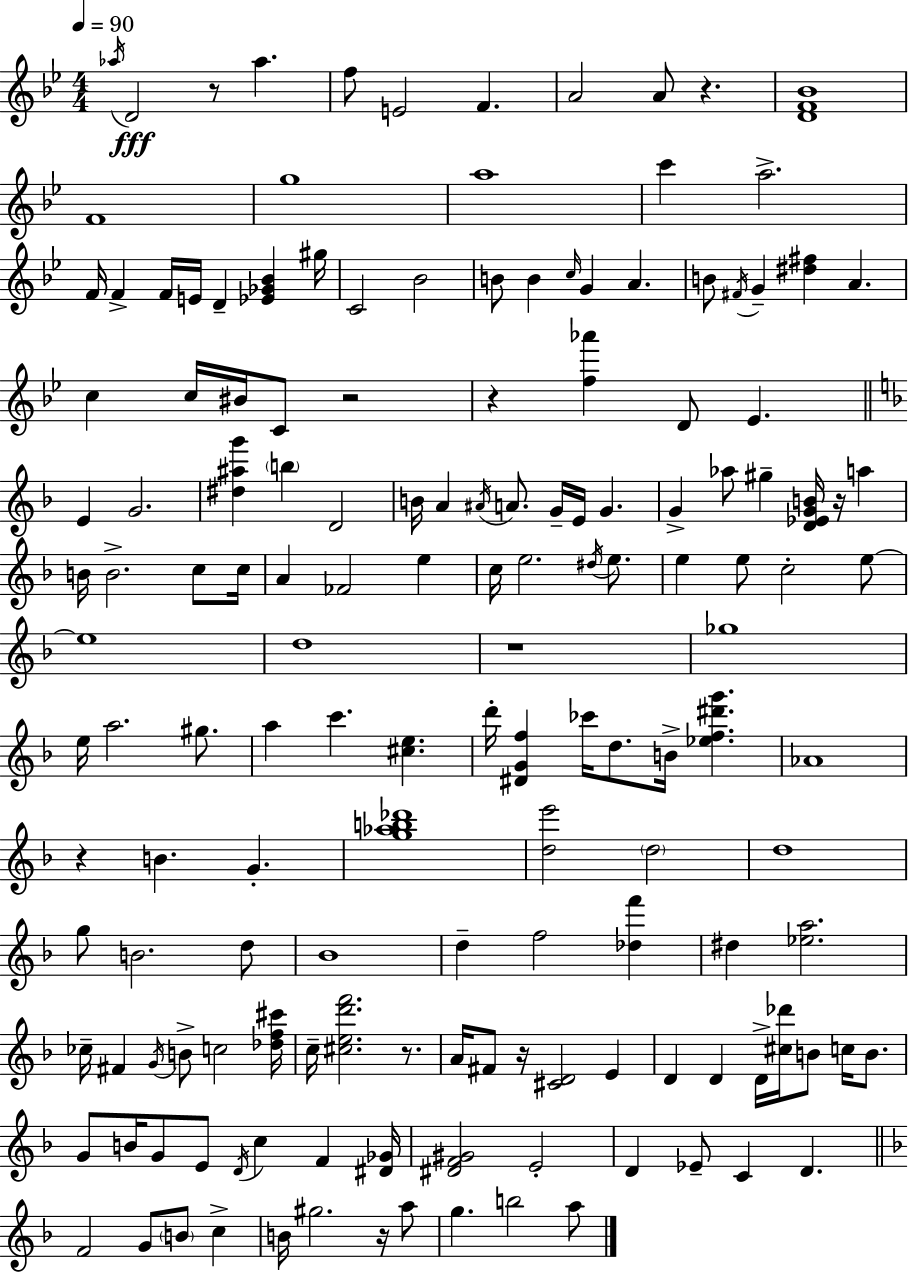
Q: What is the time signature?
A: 4/4